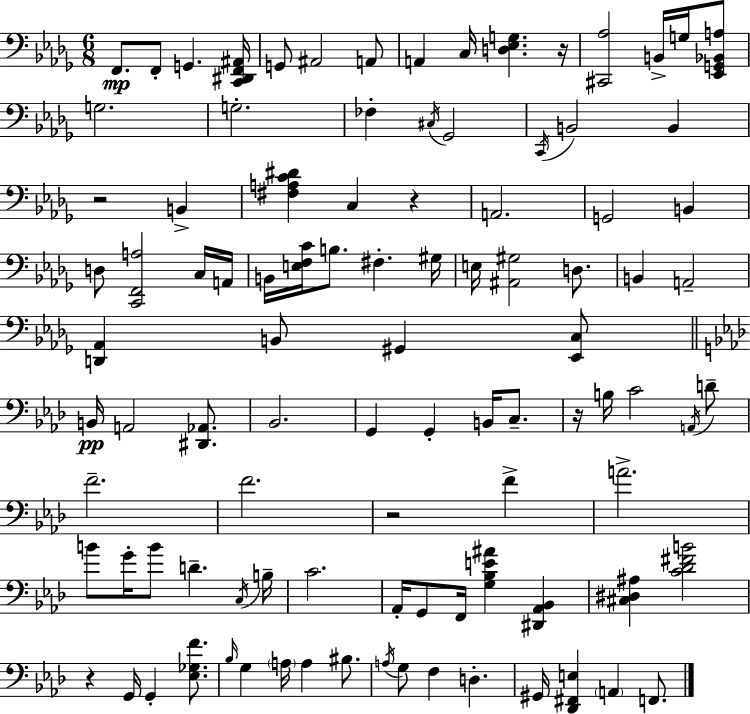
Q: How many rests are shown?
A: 6